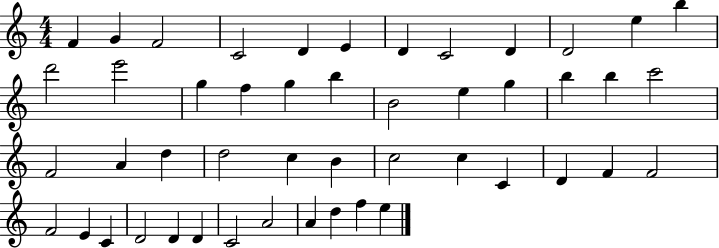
F4/q G4/q F4/h C4/h D4/q E4/q D4/q C4/h D4/q D4/h E5/q B5/q D6/h E6/h G5/q F5/q G5/q B5/q B4/h E5/q G5/q B5/q B5/q C6/h F4/h A4/q D5/q D5/h C5/q B4/q C5/h C5/q C4/q D4/q F4/q F4/h F4/h E4/q C4/q D4/h D4/q D4/q C4/h A4/h A4/q D5/q F5/q E5/q